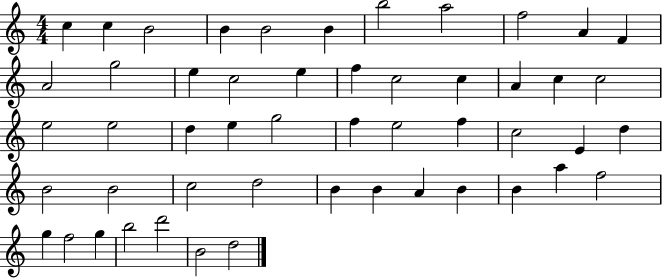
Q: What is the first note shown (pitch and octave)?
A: C5